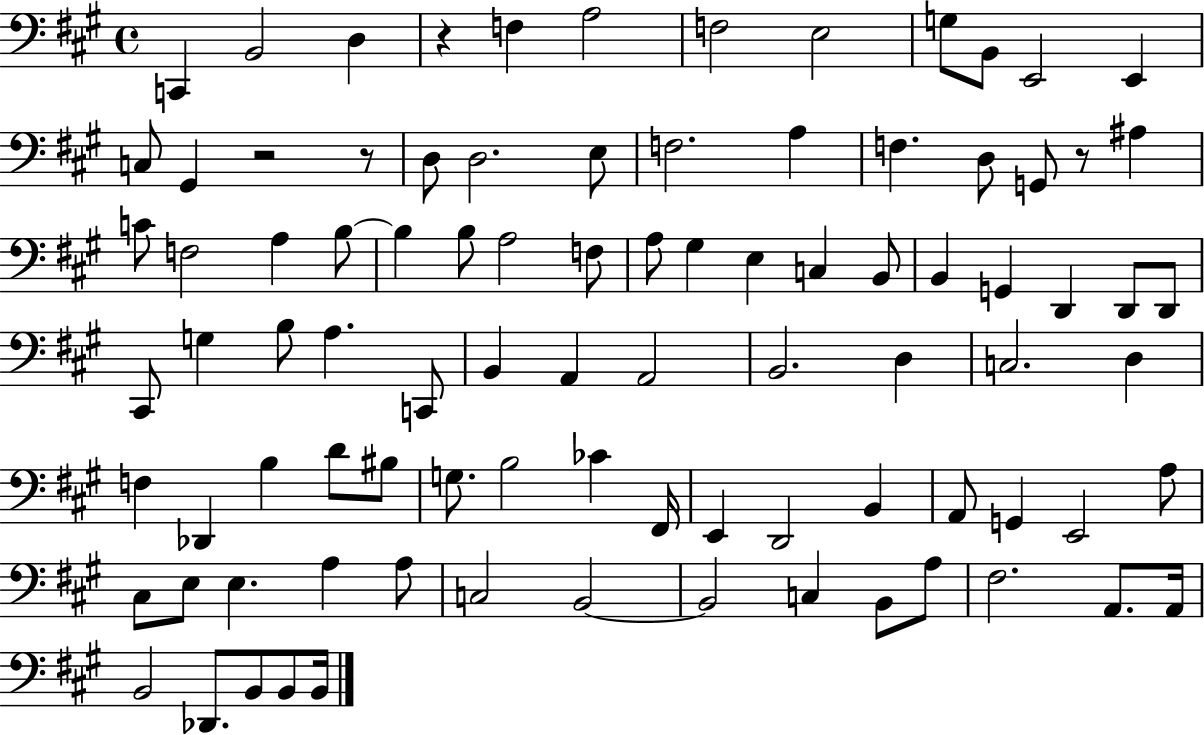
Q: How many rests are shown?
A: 4